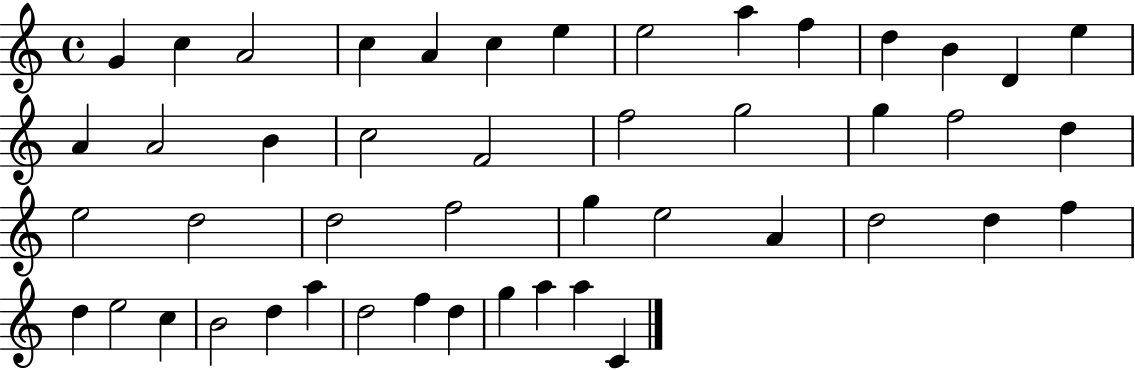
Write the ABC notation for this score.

X:1
T:
M:C
L:1/8
K:C
G2 c2 A4 | c2 A2 c2 e2 | e4 a2 f2 | d2 B2 D2 e2 |
A2 A4 B2 | c4 F4 | f4 g4 | g2 f4 d2 |
e4 d4 | d4 f4 | g2 e4 A2 | d4 d2 f2 |
d2 e4 c2 | B4 d2 a2 | d4 f2 d2 | g2 a2 a2 C2 |]